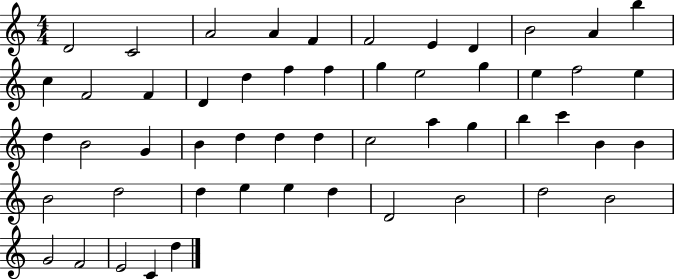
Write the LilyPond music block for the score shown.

{
  \clef treble
  \numericTimeSignature
  \time 4/4
  \key c \major
  d'2 c'2 | a'2 a'4 f'4 | f'2 e'4 d'4 | b'2 a'4 b''4 | \break c''4 f'2 f'4 | d'4 d''4 f''4 f''4 | g''4 e''2 g''4 | e''4 f''2 e''4 | \break d''4 b'2 g'4 | b'4 d''4 d''4 d''4 | c''2 a''4 g''4 | b''4 c'''4 b'4 b'4 | \break b'2 d''2 | d''4 e''4 e''4 d''4 | d'2 b'2 | d''2 b'2 | \break g'2 f'2 | e'2 c'4 d''4 | \bar "|."
}